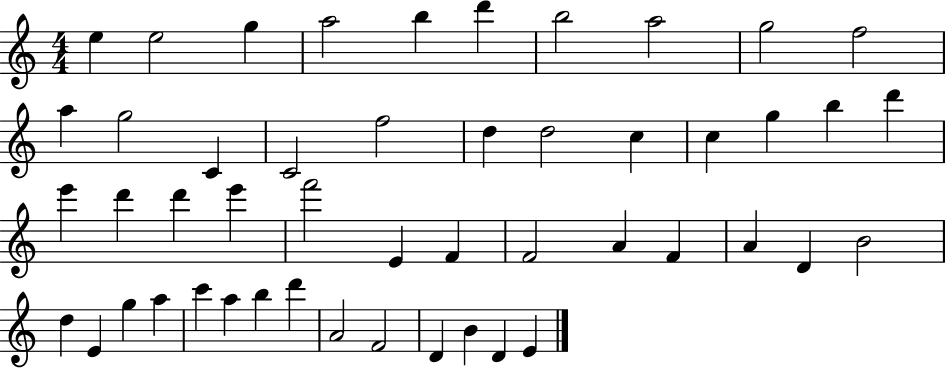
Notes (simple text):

E5/q E5/h G5/q A5/h B5/q D6/q B5/h A5/h G5/h F5/h A5/q G5/h C4/q C4/h F5/h D5/q D5/h C5/q C5/q G5/q B5/q D6/q E6/q D6/q D6/q E6/q F6/h E4/q F4/q F4/h A4/q F4/q A4/q D4/q B4/h D5/q E4/q G5/q A5/q C6/q A5/q B5/q D6/q A4/h F4/h D4/q B4/q D4/q E4/q